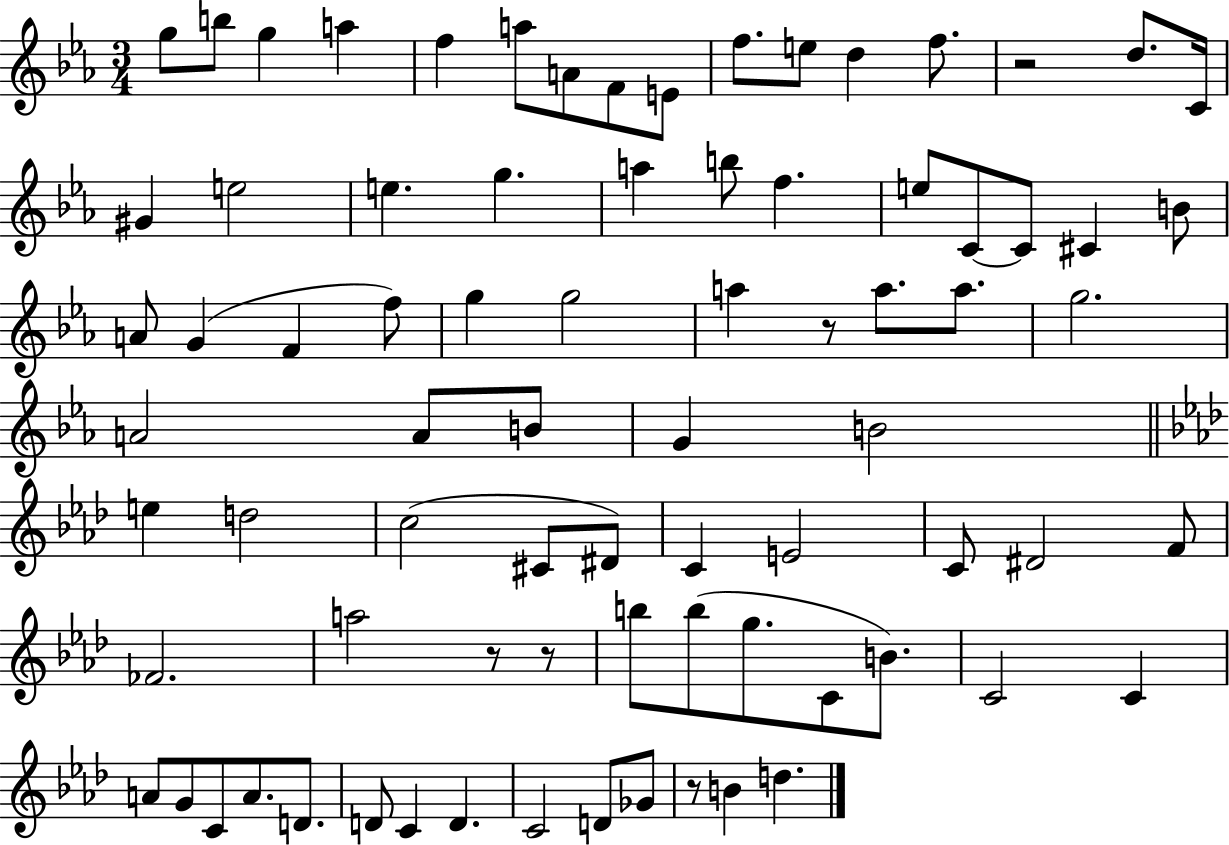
G5/e B5/e G5/q A5/q F5/q A5/e A4/e F4/e E4/e F5/e. E5/e D5/q F5/e. R/h D5/e. C4/s G#4/q E5/h E5/q. G5/q. A5/q B5/e F5/q. E5/e C4/e C4/e C#4/q B4/e A4/e G4/q F4/q F5/e G5/q G5/h A5/q R/e A5/e. A5/e. G5/h. A4/h A4/e B4/e G4/q B4/h E5/q D5/h C5/h C#4/e D#4/e C4/q E4/h C4/e D#4/h F4/e Fb4/h. A5/h R/e R/e B5/e B5/e G5/e. C4/e B4/e. C4/h C4/q A4/e G4/e C4/e A4/e. D4/e. D4/e C4/q D4/q. C4/h D4/e Gb4/e R/e B4/q D5/q.